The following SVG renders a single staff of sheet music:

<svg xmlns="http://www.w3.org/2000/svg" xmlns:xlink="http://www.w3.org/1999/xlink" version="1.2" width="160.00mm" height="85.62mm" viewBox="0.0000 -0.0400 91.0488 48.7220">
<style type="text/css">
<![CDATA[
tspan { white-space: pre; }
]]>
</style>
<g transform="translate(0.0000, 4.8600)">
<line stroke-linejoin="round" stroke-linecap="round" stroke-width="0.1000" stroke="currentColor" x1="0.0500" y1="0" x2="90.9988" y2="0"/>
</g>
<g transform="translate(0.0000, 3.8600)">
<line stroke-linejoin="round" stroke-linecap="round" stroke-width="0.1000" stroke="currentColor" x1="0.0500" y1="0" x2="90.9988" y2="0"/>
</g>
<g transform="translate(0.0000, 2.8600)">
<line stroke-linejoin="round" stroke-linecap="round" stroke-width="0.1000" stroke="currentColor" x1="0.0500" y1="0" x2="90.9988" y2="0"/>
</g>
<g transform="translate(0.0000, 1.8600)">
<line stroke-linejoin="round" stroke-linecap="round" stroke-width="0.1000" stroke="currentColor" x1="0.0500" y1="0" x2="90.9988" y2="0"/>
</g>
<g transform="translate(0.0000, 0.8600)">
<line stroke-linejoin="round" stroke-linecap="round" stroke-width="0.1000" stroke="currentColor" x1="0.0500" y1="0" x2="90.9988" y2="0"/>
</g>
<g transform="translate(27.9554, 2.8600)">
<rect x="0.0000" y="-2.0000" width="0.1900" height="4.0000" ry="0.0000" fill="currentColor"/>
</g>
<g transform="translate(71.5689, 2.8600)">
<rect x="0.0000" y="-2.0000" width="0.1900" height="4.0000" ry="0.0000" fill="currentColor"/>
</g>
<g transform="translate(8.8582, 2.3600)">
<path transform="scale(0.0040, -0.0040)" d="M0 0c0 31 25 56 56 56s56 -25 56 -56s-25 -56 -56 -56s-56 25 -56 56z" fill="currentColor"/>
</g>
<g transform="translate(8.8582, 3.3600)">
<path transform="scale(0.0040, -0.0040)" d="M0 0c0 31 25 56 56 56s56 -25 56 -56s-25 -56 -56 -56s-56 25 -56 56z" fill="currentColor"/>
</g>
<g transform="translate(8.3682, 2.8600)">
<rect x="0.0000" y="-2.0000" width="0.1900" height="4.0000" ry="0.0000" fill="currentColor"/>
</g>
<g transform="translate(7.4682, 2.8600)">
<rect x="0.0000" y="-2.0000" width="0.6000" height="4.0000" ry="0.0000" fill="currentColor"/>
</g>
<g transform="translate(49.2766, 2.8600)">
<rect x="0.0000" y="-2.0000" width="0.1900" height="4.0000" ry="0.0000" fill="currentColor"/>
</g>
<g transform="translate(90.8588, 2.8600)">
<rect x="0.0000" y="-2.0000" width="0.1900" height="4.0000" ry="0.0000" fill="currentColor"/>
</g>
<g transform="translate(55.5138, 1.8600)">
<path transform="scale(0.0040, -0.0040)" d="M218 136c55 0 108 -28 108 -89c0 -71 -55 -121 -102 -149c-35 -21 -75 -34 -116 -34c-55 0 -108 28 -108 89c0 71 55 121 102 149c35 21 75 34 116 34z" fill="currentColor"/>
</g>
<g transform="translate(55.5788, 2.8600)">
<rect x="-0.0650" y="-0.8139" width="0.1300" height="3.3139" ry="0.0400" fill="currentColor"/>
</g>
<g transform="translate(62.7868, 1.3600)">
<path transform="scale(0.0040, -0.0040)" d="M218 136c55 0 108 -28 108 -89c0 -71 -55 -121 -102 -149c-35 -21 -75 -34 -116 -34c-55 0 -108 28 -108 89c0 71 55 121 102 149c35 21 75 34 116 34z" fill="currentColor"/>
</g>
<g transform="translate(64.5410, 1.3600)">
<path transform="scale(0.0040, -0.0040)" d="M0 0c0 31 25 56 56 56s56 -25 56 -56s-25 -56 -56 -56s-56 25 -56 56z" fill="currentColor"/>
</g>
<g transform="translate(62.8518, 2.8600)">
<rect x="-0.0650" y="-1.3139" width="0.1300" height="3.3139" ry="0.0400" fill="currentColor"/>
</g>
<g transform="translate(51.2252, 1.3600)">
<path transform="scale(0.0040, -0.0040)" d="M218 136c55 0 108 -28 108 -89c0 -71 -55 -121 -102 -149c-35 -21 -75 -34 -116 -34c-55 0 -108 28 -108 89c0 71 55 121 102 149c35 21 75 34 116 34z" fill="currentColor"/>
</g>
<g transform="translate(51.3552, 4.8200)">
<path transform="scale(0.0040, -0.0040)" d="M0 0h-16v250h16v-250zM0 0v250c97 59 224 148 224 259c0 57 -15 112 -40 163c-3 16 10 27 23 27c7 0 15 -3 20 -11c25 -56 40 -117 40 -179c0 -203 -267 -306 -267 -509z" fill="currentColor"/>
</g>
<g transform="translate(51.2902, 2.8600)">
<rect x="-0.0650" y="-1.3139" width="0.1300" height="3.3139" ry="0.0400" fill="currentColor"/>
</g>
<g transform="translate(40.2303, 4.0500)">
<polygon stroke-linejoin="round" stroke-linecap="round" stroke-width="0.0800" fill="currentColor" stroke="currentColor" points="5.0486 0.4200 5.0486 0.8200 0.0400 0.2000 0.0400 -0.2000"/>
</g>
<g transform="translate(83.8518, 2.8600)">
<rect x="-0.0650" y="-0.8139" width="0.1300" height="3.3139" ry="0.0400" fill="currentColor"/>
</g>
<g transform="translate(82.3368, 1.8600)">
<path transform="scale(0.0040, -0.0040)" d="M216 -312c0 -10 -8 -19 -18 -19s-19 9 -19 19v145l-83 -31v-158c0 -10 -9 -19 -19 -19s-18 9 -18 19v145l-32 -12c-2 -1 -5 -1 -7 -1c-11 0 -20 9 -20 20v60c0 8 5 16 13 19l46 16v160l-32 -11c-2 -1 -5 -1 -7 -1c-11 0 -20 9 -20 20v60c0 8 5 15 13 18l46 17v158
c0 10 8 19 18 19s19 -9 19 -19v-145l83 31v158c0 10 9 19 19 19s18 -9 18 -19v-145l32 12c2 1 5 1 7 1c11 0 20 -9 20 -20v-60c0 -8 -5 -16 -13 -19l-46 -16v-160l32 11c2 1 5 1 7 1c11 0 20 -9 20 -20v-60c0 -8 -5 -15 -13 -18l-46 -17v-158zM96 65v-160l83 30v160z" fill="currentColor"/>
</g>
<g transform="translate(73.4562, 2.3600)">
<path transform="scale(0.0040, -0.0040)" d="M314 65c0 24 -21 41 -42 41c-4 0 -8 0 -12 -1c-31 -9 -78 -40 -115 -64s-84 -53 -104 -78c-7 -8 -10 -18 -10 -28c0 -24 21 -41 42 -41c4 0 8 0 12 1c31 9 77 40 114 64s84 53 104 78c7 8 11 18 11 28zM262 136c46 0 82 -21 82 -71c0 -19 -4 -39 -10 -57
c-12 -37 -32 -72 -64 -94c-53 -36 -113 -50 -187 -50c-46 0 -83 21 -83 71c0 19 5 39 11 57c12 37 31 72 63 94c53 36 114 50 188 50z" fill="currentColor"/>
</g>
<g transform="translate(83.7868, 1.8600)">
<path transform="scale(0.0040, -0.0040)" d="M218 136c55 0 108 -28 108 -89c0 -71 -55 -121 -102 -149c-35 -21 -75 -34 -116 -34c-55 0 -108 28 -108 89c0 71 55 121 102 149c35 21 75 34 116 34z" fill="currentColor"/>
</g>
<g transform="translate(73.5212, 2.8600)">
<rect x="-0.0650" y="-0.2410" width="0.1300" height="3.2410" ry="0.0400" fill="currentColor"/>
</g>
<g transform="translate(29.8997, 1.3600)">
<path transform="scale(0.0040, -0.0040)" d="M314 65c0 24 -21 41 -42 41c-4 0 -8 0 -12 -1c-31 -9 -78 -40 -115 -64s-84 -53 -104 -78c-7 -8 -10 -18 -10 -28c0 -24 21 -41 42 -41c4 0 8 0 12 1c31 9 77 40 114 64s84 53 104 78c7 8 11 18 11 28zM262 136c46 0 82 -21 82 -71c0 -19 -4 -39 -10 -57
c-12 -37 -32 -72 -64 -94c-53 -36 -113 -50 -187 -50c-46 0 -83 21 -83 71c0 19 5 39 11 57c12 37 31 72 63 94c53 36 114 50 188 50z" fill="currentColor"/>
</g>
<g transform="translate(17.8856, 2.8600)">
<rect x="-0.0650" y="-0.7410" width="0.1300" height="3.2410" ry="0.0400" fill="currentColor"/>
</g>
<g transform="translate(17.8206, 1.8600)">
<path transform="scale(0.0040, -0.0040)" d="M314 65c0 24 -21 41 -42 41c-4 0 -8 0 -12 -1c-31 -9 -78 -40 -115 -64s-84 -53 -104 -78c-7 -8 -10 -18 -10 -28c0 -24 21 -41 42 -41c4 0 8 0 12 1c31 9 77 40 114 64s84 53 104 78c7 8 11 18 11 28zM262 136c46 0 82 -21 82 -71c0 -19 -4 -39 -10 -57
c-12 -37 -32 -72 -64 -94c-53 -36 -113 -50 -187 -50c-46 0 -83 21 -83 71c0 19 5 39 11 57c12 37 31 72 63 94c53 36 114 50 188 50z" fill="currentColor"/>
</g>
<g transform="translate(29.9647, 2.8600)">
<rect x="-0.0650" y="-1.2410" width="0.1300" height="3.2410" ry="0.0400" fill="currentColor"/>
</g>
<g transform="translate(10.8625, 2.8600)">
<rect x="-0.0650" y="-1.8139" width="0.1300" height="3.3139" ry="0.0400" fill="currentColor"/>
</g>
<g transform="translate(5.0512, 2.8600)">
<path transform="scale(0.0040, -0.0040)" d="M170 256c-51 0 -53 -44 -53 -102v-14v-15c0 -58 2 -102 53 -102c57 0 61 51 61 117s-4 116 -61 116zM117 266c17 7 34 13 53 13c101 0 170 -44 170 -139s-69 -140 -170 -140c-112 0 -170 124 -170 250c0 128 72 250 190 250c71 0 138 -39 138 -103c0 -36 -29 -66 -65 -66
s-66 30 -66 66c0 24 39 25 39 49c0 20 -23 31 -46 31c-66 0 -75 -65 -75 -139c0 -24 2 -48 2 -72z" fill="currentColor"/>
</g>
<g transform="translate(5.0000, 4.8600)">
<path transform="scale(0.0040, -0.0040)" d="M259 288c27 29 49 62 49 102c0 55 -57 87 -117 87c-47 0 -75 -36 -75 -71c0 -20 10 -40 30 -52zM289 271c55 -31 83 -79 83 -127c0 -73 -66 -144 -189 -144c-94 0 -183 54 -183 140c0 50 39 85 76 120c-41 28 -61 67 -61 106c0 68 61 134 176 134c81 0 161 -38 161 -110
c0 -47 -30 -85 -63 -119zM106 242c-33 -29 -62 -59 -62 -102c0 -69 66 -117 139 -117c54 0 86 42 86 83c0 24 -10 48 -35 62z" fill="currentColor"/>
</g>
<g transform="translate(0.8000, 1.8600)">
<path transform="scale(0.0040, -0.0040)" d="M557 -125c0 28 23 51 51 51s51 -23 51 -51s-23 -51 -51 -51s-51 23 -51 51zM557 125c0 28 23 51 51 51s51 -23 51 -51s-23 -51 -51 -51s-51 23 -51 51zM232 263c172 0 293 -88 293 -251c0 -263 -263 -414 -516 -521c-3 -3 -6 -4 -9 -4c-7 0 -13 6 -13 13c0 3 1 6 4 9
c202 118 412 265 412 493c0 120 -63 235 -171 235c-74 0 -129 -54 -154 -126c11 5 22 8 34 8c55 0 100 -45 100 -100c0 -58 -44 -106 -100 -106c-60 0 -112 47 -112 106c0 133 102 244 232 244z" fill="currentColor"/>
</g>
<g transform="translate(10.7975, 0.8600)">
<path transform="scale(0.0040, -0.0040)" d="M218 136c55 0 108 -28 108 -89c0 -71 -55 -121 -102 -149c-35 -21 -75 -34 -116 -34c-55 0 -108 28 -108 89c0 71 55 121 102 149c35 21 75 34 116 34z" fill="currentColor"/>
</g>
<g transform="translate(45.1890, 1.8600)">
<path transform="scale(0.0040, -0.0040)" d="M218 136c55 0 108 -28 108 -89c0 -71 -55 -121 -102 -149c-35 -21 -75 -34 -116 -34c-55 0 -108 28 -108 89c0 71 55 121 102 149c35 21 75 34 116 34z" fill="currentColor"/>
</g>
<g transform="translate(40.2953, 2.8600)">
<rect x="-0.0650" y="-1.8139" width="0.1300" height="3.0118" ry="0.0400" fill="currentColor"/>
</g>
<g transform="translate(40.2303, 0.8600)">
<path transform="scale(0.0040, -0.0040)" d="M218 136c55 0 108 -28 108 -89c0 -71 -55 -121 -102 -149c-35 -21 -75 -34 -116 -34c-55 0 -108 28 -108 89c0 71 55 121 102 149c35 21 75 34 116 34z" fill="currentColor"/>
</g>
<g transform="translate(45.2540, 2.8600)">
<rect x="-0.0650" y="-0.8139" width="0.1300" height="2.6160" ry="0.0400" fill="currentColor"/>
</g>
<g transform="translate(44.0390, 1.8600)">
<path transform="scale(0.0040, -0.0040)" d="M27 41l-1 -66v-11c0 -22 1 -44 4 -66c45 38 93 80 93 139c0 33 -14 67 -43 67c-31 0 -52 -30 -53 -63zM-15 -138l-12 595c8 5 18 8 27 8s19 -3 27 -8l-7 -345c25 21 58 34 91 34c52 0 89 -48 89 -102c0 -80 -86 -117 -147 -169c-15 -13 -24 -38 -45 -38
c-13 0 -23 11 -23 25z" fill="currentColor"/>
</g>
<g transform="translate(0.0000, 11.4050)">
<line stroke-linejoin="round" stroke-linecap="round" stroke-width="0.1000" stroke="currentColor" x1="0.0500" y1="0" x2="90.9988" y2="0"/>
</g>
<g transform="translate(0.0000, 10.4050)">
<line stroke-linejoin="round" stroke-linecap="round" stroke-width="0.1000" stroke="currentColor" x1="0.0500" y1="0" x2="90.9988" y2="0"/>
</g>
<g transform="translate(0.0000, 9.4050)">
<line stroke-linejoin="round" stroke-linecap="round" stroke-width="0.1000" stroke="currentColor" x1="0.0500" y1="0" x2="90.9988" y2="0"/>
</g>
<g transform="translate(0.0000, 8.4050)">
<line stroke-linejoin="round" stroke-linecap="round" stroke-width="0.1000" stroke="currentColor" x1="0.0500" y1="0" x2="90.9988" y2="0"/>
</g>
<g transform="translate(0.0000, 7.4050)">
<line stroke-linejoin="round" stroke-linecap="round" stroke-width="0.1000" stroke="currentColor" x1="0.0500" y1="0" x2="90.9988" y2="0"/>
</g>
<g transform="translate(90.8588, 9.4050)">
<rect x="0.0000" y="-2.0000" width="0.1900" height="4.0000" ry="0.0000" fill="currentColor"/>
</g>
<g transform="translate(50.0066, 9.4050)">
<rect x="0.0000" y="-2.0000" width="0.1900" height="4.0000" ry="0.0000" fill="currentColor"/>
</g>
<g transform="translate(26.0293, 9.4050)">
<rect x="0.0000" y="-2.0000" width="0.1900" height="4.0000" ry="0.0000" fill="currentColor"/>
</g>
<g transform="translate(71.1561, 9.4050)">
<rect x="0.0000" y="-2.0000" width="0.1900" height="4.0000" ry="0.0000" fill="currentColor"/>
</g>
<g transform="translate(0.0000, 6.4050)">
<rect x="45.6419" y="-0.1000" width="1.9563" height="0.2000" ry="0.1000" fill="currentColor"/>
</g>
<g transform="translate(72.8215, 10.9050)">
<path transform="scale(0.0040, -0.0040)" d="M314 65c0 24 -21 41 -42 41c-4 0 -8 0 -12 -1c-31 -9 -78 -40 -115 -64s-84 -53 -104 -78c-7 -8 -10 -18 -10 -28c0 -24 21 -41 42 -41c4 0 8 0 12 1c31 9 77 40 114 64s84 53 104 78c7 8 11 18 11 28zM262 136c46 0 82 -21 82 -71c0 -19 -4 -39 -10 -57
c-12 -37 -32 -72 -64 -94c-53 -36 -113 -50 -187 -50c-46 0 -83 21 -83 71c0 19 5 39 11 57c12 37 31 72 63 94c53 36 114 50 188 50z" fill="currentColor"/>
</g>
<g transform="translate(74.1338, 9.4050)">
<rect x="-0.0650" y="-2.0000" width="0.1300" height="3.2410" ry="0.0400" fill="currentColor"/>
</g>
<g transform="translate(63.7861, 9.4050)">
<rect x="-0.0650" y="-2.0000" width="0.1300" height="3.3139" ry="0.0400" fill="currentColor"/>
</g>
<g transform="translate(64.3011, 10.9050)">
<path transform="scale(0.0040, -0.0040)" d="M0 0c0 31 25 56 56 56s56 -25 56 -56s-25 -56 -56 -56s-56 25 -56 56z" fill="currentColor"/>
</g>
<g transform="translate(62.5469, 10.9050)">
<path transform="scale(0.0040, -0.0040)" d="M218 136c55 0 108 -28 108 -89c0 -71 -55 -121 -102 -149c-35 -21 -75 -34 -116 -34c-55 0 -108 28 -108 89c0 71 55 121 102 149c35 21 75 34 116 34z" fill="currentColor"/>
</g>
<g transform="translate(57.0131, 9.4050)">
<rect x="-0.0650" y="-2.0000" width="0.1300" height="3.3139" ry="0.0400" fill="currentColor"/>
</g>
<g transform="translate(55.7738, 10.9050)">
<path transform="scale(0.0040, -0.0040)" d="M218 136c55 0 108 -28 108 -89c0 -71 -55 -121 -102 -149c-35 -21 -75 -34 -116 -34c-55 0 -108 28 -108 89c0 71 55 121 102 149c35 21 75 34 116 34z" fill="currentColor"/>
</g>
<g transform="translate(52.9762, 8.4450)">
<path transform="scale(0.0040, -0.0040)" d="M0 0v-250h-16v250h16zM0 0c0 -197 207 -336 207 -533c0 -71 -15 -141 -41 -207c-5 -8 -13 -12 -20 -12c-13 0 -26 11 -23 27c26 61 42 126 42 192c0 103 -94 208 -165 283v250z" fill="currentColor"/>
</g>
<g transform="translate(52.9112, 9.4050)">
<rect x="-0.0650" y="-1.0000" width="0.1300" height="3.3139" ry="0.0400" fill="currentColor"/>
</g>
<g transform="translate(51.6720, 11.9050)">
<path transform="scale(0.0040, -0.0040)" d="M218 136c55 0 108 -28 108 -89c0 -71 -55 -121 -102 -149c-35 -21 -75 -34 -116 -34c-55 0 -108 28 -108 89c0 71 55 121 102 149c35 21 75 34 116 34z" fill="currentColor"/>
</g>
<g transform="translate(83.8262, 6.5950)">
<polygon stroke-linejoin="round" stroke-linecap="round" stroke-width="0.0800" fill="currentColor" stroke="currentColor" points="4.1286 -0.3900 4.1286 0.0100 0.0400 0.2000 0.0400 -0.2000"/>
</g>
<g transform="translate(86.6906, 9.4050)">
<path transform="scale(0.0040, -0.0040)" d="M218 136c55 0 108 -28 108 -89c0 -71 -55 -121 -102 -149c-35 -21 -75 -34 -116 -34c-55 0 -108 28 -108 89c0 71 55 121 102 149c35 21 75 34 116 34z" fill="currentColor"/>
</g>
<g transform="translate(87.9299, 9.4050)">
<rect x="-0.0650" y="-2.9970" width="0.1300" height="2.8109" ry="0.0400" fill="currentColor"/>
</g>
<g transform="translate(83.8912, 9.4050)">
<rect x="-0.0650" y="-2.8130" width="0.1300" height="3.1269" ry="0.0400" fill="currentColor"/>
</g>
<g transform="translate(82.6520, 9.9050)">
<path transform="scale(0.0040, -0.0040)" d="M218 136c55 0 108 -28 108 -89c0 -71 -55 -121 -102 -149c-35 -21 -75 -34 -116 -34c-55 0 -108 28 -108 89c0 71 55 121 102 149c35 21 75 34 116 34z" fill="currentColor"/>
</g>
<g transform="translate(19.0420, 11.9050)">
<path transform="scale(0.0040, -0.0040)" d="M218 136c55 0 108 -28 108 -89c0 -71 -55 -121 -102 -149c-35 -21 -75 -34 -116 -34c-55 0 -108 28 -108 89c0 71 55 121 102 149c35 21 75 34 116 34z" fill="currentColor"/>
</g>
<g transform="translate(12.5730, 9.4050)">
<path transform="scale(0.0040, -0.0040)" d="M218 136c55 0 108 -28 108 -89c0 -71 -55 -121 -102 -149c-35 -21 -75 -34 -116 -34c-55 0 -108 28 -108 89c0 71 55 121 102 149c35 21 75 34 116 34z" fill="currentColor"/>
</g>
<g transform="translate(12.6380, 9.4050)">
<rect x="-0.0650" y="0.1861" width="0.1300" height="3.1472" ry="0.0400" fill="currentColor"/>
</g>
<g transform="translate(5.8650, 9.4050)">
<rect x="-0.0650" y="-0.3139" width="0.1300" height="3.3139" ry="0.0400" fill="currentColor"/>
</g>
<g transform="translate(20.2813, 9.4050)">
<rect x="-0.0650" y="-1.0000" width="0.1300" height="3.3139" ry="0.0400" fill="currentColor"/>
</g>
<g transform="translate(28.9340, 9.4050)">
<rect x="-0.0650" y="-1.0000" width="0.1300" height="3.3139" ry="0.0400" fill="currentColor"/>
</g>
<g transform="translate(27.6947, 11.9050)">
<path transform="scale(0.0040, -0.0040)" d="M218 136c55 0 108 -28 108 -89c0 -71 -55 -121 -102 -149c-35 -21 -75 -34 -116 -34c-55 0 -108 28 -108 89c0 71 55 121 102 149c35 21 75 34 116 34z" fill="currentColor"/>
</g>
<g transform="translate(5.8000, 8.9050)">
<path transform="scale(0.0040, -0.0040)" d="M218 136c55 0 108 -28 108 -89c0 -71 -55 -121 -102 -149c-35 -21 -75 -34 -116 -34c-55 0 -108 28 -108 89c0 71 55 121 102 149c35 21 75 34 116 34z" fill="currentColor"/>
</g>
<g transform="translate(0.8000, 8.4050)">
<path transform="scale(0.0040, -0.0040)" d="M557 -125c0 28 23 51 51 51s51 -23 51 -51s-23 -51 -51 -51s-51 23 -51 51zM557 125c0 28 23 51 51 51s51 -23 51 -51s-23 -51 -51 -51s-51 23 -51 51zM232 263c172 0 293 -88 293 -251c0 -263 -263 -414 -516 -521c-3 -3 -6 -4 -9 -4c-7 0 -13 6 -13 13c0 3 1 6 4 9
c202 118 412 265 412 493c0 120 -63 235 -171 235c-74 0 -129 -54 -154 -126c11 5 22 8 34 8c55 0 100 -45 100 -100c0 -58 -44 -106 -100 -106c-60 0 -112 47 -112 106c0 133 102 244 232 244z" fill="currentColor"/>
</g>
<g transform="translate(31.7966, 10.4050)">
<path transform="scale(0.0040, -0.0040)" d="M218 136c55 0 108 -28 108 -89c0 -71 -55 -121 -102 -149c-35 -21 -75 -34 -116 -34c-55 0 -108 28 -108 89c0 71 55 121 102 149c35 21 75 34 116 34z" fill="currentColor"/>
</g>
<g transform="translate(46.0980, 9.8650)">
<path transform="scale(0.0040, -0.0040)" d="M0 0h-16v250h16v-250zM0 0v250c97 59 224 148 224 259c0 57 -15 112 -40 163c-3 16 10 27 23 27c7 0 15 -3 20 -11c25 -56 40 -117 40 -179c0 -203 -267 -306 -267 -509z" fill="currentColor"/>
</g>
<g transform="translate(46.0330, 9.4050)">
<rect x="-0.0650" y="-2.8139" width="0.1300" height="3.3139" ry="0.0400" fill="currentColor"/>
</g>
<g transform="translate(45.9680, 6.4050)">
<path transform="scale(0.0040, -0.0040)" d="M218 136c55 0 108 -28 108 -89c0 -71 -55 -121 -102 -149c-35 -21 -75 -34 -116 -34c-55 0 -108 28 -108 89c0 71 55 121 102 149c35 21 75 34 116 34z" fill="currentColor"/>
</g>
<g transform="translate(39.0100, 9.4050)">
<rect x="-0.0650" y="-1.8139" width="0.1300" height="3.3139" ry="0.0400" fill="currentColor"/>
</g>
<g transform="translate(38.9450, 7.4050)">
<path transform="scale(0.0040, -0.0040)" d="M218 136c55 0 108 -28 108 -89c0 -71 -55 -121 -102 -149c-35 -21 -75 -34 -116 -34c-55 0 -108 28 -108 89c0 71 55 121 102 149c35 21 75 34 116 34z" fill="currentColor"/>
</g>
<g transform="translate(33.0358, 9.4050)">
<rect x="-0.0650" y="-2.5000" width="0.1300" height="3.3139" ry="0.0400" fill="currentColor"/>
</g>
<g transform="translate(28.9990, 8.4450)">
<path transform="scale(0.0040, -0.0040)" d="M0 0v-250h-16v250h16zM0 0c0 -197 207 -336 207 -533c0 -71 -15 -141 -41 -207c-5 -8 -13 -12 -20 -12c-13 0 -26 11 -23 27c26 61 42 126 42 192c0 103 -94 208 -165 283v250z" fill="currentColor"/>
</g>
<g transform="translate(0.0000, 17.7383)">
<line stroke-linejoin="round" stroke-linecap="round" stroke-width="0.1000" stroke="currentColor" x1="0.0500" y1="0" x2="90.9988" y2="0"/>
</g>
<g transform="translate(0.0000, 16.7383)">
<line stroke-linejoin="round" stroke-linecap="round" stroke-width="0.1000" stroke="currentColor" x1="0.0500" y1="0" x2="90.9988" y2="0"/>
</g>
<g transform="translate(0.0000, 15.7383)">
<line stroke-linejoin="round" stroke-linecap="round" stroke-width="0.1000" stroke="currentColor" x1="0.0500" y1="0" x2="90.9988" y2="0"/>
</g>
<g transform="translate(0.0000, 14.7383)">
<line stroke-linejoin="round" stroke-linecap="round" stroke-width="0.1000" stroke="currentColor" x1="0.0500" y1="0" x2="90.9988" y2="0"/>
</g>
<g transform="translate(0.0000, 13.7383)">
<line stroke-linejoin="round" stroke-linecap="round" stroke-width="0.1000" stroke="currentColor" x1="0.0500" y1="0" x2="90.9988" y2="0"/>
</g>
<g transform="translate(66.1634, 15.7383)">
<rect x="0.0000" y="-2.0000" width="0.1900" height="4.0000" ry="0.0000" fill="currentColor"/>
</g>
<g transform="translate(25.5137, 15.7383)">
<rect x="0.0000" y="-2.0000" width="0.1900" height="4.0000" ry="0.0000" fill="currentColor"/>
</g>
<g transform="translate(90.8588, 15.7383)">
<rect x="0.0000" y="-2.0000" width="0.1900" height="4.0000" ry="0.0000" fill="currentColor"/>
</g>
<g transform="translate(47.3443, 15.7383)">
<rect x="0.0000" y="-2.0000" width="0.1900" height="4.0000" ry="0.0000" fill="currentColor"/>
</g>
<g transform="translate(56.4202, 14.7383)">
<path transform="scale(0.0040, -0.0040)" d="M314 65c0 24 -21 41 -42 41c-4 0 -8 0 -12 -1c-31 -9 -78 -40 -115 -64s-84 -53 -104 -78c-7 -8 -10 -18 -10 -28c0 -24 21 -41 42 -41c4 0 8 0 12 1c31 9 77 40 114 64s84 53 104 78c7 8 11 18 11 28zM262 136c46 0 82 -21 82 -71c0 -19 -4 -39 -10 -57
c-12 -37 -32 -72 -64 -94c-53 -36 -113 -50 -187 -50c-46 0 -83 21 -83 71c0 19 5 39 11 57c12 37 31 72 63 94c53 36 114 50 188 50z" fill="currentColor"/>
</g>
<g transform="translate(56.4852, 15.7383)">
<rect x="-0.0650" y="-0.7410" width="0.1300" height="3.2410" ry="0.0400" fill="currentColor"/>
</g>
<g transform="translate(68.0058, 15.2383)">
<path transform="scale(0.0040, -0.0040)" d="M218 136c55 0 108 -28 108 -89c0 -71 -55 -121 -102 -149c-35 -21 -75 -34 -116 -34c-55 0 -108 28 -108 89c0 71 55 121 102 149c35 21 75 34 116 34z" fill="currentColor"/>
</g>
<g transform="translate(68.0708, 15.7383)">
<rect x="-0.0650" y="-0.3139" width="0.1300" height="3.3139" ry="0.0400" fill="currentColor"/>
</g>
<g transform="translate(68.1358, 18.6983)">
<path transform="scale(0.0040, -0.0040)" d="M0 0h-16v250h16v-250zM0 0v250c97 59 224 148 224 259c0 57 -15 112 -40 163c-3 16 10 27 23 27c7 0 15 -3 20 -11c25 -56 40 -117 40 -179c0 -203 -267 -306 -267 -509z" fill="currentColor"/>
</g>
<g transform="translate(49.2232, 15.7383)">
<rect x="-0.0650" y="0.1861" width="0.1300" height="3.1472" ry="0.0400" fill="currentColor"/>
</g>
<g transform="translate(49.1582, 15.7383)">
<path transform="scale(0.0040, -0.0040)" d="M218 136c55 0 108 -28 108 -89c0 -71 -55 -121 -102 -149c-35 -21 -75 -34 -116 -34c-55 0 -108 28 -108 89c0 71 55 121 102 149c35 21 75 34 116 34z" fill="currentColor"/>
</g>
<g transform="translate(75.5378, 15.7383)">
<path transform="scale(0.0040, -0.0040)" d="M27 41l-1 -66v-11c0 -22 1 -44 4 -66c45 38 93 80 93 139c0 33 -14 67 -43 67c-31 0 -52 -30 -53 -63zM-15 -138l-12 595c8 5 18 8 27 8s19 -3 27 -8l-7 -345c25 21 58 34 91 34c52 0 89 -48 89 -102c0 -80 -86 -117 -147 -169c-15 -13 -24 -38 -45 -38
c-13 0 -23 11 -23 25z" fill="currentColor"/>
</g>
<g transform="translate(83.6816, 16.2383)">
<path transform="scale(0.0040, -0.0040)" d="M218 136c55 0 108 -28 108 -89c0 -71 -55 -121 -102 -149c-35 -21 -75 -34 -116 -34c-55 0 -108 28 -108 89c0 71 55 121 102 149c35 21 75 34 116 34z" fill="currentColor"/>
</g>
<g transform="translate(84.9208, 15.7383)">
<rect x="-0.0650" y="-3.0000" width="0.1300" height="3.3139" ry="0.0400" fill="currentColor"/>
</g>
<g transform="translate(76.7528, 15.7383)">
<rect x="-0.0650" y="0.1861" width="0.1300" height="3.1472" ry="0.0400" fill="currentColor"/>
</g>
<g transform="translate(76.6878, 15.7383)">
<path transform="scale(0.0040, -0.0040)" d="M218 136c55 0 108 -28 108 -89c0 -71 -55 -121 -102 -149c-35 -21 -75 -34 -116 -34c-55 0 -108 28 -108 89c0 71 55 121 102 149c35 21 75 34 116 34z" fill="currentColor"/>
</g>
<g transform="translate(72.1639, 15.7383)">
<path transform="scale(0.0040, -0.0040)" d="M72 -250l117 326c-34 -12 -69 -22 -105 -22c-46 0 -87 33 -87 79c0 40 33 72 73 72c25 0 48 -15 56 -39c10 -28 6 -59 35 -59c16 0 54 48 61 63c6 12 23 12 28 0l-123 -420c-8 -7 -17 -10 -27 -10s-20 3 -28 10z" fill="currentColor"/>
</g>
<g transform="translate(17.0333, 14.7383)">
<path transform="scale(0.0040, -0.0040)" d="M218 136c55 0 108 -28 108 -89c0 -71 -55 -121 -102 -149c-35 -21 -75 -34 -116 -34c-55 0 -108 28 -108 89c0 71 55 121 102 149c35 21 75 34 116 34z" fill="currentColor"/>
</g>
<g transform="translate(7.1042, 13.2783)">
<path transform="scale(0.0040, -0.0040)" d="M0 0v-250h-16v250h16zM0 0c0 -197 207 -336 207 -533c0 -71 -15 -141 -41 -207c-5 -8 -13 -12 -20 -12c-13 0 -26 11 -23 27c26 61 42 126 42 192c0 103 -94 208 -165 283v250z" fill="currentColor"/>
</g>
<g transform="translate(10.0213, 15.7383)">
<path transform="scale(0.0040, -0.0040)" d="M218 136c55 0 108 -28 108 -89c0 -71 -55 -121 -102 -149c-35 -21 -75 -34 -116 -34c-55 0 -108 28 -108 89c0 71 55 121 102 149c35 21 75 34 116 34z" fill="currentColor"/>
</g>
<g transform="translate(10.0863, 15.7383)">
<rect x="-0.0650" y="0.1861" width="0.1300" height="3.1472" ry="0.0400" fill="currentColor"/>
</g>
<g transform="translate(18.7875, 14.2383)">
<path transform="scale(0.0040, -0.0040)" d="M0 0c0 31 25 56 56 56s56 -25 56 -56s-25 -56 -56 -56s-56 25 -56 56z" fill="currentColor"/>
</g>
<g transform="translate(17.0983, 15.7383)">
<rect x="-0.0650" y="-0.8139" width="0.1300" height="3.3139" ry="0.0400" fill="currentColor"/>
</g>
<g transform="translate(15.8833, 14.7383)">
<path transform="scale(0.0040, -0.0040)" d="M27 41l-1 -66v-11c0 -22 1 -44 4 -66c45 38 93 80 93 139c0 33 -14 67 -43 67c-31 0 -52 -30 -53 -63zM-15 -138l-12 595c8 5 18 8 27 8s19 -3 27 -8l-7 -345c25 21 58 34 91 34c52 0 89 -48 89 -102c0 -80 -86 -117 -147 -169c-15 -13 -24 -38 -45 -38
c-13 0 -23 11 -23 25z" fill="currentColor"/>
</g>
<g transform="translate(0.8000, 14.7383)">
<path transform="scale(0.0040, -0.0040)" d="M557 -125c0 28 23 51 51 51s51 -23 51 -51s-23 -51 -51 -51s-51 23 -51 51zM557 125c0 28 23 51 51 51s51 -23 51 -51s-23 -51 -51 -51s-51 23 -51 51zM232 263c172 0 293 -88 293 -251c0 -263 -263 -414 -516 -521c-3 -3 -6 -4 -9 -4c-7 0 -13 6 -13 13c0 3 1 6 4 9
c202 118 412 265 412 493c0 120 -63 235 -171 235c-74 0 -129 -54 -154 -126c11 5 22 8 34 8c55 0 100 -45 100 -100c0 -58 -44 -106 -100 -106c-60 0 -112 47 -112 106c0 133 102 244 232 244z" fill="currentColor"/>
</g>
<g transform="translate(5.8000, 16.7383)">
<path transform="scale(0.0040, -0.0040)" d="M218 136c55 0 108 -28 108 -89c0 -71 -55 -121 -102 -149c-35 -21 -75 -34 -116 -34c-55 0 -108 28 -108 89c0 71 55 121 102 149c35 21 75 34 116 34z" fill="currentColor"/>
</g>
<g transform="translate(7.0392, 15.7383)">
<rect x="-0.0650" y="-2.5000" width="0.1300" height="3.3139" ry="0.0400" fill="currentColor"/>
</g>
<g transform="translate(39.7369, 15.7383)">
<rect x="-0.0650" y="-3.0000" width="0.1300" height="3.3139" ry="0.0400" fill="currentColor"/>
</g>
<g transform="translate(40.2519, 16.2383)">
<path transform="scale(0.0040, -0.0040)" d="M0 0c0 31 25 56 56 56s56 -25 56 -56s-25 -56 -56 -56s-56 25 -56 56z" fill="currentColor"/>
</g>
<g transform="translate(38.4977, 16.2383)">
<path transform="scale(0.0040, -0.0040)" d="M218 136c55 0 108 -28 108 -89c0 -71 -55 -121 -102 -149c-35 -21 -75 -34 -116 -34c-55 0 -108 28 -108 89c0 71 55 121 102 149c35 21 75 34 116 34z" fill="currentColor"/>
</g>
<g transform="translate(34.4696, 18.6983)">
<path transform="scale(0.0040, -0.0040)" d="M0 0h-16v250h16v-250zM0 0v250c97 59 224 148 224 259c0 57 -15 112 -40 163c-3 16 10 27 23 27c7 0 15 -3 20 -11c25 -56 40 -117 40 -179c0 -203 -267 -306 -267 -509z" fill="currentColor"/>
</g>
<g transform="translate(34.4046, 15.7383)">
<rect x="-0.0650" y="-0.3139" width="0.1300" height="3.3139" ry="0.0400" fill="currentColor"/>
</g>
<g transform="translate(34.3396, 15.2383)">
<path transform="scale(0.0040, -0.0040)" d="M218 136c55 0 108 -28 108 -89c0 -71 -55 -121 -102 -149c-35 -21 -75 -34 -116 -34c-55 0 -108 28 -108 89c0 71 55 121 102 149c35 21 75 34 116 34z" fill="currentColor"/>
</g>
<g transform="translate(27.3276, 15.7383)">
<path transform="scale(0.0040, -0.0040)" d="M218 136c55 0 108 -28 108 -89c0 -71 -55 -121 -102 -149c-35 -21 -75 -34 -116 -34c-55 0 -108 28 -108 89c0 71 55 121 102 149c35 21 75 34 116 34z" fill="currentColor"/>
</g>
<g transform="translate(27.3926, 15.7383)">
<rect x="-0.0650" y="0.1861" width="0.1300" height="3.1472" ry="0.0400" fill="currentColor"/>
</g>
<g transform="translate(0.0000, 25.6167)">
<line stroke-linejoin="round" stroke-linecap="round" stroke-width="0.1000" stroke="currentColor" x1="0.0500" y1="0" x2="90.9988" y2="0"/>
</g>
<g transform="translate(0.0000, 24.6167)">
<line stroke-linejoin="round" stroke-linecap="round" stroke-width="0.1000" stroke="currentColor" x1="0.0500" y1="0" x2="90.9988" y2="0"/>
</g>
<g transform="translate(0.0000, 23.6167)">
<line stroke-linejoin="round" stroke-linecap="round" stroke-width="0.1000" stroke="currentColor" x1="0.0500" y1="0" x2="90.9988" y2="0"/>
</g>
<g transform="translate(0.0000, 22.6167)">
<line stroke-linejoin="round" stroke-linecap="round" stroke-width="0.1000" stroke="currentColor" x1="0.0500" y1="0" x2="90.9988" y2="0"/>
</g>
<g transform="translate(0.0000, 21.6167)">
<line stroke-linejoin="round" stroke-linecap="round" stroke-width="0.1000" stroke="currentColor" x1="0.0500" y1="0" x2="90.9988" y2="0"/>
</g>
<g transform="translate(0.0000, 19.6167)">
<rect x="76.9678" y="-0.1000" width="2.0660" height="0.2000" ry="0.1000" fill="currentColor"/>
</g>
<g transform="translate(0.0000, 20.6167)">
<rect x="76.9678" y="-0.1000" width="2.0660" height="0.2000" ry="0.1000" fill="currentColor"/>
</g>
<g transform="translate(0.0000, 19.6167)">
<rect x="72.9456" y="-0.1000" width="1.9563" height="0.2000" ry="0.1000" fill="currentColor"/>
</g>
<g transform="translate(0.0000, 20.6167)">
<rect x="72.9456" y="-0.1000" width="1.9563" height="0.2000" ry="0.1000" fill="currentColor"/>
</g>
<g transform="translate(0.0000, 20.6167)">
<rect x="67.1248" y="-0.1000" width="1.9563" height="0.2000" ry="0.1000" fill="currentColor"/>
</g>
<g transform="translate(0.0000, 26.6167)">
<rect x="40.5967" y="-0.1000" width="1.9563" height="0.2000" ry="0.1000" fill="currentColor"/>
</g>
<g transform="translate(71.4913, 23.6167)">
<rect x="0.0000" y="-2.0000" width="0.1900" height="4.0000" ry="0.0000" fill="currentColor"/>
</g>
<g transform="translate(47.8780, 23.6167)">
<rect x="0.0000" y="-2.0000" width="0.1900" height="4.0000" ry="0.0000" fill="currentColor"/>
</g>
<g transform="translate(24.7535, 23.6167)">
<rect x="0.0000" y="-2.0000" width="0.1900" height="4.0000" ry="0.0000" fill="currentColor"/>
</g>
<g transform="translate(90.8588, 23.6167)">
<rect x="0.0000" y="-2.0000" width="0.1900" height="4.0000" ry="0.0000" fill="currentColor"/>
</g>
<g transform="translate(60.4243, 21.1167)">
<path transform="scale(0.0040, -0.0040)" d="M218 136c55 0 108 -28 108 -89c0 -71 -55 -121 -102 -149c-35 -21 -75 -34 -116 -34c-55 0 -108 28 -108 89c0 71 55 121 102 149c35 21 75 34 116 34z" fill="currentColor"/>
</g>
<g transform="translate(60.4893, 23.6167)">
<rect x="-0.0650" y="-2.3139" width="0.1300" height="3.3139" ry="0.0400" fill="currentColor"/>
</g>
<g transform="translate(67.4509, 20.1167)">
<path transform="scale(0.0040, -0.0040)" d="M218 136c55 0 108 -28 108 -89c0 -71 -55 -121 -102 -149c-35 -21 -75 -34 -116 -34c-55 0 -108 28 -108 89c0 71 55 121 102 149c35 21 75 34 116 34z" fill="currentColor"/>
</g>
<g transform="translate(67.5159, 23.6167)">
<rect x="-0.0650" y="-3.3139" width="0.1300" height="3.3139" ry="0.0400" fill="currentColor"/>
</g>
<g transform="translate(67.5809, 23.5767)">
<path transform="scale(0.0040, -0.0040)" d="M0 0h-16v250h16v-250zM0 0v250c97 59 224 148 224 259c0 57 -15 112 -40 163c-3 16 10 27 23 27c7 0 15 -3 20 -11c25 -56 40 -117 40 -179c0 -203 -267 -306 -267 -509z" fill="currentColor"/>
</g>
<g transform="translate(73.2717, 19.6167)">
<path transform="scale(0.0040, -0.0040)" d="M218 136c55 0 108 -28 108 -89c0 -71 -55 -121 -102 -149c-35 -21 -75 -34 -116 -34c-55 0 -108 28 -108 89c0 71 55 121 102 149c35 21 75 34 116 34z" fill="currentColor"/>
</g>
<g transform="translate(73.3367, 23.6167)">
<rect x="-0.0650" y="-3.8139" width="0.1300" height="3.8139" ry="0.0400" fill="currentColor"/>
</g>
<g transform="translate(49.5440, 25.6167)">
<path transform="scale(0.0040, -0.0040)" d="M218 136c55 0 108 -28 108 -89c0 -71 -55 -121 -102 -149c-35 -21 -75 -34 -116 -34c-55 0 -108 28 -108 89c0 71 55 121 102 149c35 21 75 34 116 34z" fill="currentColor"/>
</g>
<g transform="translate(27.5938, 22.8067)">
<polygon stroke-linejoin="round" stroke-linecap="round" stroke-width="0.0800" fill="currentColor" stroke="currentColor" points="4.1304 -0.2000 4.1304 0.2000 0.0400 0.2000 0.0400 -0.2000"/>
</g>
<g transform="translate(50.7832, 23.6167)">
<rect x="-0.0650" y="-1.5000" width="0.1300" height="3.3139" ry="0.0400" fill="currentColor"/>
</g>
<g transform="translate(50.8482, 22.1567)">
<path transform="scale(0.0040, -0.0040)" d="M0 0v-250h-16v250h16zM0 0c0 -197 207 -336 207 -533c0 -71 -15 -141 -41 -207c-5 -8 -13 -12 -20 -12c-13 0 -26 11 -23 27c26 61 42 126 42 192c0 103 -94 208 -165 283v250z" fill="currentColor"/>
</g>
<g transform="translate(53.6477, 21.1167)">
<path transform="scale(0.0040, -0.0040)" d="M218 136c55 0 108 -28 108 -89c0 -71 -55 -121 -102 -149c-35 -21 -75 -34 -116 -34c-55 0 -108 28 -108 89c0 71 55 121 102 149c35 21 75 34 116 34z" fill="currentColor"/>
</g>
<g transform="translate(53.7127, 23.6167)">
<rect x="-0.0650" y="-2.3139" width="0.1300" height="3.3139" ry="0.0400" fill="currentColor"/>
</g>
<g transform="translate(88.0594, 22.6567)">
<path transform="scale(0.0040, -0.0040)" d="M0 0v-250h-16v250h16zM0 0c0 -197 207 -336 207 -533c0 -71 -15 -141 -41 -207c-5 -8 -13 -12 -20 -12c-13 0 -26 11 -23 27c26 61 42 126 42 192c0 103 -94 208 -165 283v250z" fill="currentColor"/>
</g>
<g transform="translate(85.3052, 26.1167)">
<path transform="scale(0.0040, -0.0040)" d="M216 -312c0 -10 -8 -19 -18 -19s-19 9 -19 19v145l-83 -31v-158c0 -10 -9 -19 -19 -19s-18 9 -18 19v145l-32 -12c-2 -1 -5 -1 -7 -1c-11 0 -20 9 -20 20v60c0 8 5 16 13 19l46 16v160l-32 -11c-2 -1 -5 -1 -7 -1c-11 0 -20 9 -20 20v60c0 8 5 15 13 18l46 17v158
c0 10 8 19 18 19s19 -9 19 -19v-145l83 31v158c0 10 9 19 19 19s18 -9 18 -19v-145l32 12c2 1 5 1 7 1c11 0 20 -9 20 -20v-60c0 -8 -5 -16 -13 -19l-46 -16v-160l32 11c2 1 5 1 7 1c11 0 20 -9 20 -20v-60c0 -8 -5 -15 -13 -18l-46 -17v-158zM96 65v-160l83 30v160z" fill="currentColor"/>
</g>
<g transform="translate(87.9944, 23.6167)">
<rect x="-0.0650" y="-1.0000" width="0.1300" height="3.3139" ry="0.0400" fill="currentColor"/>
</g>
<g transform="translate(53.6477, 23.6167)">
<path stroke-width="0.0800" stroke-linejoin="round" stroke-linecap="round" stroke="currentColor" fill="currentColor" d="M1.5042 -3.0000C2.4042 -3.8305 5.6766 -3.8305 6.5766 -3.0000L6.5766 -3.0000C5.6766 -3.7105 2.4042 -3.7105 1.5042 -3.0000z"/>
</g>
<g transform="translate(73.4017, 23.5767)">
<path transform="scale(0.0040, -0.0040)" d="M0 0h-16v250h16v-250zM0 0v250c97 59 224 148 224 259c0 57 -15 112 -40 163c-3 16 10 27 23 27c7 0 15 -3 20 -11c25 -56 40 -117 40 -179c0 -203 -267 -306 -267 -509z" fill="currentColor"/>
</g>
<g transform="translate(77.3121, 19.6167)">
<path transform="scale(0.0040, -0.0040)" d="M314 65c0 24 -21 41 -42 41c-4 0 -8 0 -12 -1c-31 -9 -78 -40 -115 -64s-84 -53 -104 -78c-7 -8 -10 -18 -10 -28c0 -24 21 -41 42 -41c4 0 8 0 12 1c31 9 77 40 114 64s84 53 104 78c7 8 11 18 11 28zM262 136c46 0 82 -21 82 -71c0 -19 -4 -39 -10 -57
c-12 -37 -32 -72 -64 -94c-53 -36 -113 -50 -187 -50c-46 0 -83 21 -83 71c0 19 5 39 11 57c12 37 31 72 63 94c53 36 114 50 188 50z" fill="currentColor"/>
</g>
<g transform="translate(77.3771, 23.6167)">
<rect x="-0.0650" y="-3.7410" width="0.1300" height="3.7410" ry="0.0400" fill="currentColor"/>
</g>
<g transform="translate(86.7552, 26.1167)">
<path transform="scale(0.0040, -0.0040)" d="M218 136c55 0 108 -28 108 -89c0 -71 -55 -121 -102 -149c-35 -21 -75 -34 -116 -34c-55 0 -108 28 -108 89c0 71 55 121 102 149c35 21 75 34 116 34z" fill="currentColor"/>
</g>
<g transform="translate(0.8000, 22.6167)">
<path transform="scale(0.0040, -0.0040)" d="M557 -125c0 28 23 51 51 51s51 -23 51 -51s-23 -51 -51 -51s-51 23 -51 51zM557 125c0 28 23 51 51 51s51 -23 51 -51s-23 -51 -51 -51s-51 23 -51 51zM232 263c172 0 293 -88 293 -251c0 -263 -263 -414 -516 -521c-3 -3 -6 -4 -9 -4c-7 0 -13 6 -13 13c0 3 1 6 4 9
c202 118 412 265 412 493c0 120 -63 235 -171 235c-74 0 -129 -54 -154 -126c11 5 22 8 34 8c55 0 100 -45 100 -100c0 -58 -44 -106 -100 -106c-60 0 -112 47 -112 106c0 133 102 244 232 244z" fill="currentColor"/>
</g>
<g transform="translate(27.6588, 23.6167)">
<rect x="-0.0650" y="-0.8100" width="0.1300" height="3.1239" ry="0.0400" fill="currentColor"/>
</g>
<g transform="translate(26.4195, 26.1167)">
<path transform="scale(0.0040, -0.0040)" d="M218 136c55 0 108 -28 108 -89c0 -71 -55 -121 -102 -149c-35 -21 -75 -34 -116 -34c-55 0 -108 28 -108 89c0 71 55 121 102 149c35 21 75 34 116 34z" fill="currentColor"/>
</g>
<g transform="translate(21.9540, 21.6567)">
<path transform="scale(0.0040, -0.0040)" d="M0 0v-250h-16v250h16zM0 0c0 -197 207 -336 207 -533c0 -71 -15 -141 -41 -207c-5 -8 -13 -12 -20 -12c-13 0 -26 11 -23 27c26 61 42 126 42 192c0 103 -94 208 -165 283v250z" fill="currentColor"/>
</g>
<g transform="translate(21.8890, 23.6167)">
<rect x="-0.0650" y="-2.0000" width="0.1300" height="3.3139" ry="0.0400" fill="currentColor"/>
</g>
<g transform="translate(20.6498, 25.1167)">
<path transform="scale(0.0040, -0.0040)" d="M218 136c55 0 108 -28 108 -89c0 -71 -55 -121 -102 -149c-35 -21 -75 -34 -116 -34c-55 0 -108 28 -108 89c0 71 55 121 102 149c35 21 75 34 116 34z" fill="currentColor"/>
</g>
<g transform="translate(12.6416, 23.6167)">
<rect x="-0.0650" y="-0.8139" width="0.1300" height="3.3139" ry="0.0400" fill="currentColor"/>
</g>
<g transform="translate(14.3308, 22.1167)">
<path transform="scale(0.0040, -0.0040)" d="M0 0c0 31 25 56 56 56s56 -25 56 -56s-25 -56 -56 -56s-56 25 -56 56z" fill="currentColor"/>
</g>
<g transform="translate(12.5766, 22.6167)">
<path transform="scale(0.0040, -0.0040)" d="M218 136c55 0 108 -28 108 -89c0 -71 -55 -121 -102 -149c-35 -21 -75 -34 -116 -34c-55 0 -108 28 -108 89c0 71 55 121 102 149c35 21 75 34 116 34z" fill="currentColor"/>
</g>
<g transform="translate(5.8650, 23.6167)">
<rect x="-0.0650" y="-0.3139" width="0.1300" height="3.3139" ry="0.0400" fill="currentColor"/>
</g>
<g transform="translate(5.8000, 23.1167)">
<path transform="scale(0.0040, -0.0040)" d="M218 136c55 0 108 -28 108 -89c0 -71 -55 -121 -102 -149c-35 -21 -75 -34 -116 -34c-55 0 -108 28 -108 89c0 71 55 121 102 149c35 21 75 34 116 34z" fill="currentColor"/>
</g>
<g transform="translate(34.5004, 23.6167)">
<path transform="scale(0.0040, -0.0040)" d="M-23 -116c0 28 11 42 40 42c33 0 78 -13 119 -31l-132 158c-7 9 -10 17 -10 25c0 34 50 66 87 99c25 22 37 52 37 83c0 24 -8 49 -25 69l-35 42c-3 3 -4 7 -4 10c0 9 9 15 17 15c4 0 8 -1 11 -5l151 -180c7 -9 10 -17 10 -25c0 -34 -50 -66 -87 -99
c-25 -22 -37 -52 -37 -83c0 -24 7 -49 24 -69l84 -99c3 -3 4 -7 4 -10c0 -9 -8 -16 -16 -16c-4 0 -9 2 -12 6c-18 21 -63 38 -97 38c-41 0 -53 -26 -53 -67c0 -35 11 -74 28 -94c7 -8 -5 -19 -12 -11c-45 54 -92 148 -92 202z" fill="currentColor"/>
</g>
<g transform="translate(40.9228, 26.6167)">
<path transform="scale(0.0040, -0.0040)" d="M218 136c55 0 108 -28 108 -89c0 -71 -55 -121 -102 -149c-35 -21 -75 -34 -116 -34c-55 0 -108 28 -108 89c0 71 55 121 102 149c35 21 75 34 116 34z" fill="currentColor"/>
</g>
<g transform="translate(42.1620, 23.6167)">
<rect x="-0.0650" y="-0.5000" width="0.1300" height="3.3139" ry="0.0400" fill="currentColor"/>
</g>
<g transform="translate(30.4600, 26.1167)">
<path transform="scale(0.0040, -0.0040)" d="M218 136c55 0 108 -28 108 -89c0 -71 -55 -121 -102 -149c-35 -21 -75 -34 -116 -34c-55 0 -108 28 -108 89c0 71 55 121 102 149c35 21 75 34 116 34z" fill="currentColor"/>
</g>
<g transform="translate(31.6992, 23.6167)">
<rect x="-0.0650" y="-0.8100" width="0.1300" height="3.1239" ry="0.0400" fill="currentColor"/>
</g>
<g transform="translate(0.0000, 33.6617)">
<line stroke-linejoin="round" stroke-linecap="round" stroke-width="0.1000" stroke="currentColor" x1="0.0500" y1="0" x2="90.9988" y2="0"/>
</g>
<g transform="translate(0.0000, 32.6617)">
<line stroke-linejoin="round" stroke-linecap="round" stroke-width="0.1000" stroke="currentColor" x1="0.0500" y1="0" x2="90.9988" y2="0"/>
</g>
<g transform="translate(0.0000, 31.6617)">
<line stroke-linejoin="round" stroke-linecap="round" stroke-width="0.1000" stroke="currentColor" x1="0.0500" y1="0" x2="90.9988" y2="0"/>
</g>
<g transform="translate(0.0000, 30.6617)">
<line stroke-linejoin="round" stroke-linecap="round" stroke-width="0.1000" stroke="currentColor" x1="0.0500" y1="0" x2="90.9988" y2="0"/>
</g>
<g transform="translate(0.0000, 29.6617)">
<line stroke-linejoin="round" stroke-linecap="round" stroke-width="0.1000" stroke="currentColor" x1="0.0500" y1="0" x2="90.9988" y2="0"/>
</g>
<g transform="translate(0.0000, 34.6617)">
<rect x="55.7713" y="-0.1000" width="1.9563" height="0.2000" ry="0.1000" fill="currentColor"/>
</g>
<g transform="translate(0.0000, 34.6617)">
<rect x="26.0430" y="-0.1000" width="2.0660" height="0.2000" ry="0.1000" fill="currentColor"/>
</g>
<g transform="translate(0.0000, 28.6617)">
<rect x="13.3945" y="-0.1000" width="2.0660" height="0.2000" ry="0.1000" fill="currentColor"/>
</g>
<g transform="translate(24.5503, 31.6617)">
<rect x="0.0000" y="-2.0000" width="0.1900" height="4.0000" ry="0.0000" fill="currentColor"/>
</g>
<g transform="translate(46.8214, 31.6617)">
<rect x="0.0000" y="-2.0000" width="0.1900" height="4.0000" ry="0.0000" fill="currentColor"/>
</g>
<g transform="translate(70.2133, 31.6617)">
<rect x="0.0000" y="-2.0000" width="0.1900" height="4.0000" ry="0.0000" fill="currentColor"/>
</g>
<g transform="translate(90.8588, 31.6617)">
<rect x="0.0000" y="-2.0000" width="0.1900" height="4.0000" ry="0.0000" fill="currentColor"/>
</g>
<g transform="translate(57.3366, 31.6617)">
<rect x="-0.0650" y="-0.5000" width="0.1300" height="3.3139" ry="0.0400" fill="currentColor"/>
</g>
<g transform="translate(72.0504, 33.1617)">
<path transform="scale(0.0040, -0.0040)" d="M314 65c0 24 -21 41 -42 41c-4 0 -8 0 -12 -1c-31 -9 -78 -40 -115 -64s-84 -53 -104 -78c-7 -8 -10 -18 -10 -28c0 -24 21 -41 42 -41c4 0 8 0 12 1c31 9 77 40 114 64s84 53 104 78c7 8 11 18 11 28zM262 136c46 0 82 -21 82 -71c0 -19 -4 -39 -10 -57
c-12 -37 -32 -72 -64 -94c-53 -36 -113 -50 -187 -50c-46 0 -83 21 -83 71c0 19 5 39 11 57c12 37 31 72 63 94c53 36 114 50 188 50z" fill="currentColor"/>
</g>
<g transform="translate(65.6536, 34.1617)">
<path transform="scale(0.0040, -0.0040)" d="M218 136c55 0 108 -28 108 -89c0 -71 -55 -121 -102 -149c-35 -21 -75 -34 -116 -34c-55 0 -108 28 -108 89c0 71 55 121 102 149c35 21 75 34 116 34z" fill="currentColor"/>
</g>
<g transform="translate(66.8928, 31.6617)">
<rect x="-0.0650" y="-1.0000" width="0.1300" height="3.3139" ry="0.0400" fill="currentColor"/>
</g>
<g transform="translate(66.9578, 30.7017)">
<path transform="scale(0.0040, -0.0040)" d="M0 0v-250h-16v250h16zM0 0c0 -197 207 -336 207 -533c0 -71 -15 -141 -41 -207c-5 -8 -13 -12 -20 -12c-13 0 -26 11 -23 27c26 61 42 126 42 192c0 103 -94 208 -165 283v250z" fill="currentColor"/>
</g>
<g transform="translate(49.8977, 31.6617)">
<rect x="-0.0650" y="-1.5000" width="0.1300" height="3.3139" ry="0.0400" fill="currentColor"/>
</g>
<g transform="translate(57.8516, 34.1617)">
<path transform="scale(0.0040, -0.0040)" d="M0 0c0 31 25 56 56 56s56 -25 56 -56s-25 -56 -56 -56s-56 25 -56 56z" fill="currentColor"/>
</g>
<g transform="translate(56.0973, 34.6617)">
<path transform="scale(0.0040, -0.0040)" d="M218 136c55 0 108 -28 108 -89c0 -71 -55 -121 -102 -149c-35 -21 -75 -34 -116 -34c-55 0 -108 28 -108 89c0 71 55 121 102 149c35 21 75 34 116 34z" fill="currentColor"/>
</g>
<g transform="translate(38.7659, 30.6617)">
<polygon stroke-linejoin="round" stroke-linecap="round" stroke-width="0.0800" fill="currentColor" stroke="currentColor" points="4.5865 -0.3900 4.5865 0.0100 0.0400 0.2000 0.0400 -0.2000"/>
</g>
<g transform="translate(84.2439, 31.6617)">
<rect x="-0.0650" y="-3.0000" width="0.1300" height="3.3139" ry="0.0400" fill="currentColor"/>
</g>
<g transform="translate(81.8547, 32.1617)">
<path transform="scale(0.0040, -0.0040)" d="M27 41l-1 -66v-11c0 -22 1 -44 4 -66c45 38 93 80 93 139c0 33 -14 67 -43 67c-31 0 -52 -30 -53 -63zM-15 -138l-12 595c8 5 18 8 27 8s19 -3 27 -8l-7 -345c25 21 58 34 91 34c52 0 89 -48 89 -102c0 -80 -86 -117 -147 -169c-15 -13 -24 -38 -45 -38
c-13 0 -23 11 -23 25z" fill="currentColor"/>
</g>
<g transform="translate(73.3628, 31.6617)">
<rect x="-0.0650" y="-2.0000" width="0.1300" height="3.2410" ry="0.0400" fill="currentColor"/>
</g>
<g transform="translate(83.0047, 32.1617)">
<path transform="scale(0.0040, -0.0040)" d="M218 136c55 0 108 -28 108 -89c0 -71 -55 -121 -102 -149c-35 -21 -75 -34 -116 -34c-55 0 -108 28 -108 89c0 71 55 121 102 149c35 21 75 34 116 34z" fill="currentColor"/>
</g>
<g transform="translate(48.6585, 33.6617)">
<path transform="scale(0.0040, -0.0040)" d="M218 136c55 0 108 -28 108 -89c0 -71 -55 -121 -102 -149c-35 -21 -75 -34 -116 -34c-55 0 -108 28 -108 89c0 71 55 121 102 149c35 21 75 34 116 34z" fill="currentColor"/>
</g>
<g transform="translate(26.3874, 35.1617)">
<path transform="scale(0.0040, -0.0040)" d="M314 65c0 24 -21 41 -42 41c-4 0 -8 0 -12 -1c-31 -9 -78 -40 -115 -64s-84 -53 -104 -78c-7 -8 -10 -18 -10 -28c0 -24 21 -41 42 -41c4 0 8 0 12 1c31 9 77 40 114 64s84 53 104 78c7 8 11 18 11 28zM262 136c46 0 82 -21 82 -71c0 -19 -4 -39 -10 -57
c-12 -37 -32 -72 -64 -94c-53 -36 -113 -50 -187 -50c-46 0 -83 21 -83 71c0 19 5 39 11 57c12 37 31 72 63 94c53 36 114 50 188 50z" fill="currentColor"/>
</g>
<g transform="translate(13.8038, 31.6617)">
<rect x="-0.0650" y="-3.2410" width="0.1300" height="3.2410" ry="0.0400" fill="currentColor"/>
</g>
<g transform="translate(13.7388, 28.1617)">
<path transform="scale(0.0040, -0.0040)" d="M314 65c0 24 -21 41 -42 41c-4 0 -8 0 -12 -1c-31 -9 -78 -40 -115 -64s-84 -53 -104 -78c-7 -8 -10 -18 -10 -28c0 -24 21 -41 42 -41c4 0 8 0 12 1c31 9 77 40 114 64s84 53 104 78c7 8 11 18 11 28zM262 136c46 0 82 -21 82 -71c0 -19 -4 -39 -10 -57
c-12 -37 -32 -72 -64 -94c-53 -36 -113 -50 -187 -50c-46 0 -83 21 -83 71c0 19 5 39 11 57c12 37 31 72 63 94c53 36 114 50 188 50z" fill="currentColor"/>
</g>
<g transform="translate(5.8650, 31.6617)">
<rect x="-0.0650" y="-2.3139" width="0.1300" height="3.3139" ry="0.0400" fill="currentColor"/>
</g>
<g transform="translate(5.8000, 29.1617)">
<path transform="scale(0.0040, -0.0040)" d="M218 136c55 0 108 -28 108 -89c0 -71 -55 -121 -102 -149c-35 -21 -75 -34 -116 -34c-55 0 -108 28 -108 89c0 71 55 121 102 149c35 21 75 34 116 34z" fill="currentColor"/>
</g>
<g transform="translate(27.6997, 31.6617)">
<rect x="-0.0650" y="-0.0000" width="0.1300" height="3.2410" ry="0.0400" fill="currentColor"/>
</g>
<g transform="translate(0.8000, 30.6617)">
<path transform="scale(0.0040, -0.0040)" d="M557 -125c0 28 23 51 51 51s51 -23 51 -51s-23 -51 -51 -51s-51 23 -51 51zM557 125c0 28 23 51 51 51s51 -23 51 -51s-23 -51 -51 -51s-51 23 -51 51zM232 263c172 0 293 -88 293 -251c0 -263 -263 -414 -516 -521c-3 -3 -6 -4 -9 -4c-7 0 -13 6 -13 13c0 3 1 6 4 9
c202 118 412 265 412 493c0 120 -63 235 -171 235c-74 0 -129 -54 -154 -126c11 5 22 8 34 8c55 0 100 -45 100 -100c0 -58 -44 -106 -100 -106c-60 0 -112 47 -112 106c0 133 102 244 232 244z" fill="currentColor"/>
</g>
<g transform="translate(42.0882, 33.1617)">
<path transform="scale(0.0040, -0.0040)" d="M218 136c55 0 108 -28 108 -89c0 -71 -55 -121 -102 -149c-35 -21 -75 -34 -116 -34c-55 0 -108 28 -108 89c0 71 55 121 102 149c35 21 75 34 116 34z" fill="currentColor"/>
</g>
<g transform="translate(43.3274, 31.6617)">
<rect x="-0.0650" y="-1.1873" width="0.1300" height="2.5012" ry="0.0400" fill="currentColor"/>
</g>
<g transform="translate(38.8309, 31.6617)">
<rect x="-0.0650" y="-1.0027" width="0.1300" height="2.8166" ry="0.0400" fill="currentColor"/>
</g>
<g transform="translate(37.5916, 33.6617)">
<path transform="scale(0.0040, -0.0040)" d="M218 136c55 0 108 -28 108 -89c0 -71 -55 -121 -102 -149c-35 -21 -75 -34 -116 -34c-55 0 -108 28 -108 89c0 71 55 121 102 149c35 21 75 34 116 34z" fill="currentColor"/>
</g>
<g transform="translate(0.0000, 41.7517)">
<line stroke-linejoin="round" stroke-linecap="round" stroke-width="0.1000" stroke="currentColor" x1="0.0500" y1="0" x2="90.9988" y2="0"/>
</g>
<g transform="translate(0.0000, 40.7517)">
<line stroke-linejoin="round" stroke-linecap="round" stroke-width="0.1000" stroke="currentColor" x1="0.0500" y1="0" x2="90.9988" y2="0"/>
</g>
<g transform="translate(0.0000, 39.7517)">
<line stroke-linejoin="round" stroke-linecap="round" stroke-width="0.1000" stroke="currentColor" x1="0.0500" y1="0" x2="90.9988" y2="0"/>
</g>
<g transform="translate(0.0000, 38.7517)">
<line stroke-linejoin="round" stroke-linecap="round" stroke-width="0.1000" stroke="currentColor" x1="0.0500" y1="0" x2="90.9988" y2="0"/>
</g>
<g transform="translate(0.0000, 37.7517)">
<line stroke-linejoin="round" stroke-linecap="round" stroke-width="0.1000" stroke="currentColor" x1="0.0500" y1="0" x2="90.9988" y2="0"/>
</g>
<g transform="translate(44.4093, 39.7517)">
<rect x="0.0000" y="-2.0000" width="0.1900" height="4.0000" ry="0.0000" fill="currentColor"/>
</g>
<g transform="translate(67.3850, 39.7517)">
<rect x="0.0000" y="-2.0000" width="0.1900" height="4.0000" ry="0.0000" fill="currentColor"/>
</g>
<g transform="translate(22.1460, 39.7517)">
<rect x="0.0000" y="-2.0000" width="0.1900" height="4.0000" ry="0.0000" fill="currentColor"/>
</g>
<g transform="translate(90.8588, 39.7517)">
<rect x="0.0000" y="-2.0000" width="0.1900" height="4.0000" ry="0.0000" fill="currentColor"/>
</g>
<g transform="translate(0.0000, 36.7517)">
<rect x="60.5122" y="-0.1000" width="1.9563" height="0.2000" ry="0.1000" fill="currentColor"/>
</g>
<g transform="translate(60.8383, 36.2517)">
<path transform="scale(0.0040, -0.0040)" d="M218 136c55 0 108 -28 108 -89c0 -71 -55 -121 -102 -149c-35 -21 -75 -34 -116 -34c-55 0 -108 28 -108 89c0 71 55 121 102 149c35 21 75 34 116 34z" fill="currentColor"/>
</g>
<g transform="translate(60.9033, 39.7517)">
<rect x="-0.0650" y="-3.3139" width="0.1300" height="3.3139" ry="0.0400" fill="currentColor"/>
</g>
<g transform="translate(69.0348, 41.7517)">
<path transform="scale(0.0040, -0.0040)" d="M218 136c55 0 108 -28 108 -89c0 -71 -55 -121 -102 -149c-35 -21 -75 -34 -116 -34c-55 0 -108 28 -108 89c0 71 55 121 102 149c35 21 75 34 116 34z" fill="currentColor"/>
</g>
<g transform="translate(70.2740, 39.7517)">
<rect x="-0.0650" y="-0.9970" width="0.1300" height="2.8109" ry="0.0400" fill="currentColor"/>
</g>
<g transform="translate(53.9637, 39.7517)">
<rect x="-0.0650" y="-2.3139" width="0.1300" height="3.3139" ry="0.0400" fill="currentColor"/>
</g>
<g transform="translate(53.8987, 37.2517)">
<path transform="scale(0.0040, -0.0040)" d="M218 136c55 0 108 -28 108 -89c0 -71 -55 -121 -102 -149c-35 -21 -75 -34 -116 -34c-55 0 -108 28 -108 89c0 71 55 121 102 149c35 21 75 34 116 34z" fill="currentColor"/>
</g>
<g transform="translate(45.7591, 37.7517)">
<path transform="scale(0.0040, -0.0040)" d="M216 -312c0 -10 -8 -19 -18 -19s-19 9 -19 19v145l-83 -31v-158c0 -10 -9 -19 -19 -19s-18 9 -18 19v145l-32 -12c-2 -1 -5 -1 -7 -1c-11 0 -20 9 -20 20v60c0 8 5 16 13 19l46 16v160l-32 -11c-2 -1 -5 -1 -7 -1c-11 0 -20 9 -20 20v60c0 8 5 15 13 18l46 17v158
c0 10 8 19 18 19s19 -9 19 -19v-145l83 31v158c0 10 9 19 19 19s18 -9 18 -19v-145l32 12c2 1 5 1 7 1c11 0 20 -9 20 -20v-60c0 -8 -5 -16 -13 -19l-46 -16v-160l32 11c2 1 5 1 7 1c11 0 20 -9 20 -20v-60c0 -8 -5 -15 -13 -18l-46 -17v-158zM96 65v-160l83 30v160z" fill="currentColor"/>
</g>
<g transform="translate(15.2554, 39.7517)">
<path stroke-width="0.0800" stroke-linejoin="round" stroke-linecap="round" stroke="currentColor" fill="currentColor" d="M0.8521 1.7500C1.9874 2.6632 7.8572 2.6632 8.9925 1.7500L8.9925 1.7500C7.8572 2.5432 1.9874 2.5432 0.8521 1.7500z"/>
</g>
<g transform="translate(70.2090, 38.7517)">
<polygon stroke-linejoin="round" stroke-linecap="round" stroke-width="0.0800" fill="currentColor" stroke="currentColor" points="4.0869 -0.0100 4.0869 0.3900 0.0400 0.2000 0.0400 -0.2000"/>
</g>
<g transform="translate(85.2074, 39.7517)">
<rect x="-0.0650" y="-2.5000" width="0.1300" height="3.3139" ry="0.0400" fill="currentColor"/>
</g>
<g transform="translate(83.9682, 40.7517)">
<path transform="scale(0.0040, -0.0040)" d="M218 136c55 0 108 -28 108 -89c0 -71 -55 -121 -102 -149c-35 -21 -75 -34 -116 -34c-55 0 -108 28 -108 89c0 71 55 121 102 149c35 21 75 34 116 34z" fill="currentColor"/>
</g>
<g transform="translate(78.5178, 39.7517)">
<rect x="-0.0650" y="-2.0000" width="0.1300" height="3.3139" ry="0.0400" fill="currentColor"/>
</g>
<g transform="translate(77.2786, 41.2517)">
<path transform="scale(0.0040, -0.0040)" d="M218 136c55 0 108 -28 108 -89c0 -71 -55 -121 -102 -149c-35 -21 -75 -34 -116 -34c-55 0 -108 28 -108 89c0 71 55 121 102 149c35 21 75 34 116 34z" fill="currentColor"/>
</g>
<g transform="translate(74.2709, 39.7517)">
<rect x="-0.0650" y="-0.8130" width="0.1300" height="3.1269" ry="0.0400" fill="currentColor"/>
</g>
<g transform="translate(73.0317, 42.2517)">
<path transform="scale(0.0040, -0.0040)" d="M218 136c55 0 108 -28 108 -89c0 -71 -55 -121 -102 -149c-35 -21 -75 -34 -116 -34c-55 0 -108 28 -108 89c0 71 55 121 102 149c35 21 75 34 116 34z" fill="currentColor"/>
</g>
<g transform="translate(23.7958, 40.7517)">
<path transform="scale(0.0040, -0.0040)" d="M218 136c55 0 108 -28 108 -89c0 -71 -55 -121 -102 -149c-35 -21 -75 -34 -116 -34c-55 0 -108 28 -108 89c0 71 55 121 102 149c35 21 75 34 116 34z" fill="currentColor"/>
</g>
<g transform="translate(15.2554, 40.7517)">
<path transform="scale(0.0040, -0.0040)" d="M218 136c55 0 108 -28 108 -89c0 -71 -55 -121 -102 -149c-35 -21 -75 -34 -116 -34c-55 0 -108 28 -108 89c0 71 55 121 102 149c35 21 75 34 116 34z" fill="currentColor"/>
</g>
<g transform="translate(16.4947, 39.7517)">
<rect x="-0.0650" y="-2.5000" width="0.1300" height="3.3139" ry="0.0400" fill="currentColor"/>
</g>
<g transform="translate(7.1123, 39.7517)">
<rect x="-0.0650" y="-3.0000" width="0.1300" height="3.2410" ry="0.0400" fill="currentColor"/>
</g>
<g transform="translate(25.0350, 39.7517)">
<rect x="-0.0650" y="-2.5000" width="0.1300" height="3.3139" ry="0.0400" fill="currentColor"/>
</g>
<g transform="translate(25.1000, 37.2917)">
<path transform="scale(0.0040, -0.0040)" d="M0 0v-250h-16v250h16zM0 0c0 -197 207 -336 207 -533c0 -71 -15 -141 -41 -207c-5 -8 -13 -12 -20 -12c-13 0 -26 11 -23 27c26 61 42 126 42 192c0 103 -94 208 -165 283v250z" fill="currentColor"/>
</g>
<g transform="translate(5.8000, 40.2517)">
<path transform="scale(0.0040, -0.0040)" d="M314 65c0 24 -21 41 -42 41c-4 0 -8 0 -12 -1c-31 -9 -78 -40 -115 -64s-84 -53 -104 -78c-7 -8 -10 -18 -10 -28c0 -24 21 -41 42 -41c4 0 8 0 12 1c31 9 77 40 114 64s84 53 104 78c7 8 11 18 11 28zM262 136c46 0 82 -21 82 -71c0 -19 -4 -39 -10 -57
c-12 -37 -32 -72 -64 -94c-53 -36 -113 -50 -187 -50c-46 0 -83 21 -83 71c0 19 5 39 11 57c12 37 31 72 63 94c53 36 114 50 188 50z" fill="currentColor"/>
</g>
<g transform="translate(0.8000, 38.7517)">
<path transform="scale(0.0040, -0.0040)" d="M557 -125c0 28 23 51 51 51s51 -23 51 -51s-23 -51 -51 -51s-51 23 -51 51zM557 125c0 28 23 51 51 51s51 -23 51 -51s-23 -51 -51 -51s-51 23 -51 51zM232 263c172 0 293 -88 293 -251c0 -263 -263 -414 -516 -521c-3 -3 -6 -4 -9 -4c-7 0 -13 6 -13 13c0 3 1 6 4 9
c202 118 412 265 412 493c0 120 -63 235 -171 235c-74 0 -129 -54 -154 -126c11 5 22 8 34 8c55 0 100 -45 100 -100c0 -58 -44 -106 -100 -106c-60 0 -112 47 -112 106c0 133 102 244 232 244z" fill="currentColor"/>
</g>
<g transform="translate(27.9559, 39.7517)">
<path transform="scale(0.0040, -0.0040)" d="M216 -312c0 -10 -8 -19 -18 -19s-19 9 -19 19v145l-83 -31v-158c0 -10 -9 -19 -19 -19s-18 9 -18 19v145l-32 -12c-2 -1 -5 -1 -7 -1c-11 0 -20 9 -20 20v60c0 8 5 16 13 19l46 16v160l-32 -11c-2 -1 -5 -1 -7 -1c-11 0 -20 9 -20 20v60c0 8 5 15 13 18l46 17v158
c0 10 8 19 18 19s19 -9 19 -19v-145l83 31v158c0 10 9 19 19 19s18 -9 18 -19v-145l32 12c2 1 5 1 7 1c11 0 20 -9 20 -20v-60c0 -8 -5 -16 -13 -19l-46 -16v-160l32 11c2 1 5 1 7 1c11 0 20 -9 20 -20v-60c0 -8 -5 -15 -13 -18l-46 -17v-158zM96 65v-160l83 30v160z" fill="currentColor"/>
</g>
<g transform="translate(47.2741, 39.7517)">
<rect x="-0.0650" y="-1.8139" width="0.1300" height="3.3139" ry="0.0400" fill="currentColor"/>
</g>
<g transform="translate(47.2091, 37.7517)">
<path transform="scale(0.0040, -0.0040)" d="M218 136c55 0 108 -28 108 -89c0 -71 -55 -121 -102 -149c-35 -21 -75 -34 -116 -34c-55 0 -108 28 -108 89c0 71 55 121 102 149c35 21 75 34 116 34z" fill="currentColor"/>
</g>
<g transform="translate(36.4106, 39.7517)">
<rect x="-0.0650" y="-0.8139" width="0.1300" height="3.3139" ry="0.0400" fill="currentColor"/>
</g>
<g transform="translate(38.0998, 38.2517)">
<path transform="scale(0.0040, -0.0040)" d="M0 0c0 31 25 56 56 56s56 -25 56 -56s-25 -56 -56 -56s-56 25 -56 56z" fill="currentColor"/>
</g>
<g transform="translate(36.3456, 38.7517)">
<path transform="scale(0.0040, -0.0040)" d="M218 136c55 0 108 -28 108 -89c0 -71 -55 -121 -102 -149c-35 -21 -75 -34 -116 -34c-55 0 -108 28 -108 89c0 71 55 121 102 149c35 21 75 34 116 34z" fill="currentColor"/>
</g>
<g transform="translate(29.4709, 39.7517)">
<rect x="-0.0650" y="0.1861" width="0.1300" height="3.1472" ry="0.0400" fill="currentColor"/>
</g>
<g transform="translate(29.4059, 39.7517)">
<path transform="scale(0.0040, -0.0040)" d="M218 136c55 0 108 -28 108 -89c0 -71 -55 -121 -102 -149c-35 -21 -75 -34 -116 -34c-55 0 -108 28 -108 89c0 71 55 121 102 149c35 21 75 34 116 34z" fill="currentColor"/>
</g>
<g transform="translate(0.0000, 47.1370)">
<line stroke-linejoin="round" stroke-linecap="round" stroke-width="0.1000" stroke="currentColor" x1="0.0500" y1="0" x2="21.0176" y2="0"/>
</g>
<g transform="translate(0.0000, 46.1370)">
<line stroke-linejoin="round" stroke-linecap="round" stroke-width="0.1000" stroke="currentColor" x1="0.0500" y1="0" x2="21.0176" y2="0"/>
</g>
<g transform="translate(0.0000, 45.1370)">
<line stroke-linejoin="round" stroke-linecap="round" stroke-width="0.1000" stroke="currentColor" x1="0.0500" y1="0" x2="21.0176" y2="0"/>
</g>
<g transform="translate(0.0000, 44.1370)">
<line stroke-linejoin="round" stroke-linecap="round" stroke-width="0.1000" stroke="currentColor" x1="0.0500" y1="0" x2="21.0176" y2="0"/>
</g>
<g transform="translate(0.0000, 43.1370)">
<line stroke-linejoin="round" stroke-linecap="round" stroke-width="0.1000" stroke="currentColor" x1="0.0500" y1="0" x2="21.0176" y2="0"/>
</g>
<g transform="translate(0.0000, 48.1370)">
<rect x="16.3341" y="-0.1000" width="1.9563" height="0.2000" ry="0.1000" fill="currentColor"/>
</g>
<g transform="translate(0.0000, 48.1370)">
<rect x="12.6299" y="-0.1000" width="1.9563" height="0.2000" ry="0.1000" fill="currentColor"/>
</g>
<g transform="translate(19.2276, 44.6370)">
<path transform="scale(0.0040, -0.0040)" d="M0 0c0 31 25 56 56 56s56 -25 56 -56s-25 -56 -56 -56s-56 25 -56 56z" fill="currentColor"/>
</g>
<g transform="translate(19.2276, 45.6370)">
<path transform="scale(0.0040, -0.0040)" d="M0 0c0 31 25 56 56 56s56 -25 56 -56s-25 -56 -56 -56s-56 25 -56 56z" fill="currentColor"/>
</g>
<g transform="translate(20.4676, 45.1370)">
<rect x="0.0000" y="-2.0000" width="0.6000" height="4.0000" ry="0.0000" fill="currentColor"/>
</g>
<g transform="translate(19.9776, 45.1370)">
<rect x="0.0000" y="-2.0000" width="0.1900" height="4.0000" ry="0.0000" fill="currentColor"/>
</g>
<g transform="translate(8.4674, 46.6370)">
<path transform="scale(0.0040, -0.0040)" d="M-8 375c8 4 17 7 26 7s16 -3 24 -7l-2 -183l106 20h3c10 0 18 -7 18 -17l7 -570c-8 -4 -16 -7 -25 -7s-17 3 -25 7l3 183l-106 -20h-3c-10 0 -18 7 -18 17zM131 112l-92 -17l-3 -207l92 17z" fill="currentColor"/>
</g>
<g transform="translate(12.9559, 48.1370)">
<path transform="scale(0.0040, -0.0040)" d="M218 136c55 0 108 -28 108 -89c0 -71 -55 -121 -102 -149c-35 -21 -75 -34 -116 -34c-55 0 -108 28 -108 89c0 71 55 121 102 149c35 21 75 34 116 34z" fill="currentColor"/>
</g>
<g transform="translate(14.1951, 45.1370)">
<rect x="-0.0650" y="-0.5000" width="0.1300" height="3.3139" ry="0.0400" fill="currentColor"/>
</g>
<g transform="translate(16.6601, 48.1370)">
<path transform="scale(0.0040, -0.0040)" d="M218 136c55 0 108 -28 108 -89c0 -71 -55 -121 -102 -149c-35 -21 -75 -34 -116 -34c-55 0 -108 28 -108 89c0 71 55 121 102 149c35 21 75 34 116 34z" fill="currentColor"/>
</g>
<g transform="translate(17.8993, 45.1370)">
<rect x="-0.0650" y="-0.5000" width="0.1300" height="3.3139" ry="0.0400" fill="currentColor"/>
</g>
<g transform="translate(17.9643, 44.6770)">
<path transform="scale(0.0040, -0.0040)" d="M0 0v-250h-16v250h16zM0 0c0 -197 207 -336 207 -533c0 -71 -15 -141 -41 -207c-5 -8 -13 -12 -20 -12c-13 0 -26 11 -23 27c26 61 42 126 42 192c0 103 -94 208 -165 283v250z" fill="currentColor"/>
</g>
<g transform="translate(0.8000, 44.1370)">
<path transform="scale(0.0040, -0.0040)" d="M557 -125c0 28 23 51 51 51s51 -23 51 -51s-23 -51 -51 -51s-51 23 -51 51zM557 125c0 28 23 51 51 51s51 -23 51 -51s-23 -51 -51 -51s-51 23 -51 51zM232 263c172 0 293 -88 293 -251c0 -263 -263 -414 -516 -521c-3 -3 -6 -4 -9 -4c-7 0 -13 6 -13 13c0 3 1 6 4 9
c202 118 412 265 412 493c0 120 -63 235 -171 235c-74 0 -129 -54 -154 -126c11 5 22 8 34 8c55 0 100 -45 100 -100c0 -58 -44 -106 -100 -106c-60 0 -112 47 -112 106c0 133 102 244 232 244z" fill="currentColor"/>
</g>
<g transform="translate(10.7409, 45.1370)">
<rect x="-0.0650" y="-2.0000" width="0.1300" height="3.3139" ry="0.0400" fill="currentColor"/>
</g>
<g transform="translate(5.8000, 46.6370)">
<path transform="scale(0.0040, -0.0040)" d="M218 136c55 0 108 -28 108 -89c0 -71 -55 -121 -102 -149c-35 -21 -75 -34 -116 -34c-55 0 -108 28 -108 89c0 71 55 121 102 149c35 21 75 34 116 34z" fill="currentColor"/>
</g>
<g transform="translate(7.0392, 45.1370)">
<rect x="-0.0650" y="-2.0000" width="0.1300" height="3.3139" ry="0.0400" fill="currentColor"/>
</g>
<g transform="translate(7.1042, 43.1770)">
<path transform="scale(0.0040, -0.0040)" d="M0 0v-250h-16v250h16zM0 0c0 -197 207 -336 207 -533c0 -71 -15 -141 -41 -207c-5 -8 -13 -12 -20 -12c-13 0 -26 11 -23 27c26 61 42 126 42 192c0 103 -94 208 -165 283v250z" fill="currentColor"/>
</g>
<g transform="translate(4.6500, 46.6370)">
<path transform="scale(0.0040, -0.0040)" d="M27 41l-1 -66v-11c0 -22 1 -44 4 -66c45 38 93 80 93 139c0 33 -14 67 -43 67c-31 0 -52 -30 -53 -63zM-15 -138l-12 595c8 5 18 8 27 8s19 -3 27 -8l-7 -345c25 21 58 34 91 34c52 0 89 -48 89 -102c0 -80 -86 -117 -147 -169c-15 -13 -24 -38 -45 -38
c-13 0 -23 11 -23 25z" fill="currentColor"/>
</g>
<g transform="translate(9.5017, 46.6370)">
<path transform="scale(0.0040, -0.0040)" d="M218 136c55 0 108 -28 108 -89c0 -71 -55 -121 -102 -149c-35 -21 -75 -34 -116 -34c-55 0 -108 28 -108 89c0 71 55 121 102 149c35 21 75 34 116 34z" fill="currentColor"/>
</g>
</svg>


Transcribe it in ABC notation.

X:1
T:
M:6/8
L:1/8
K:C clef=bass
|: A,2 F,4 | G,4 A, _F, | G, F,2 G,3 | E,4 ^F,2 |
E,2 D,2 F,,2 | F,, B,,2 A,2 C | F,, A,,2 A,,3 | A,,4 C, D, |
B,, D,2 _F,3 | D,2 E, C,3 | D,2 F,4 | E, z _D,2 C,2 |
E,2 F,3 A,, | F,, F,, z2 E,,2 | G,, B,2- B,2 D | E E4 ^F,, |
B,2 D4 | D,,4 G,, A,, | G,,2 E,,3 F,, | A,,4 _C,2 |
C,4 B,,2- | B,, ^D,2 F,3 | ^A,2 B,2 D2 | G,, F,, A,,2 B,,2 |
_A,, =A,,2 E,,2 E,, :|